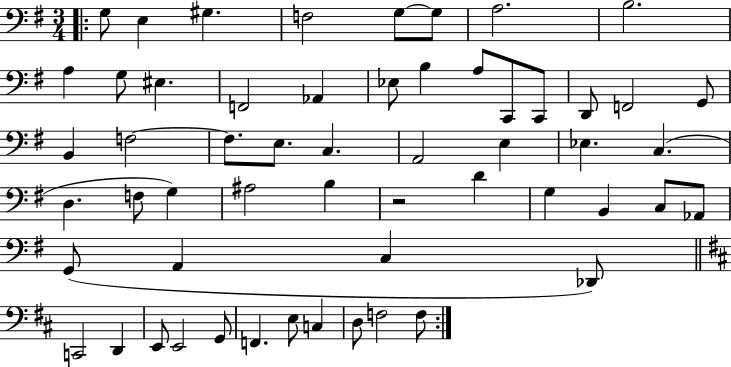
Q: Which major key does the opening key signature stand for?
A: G major